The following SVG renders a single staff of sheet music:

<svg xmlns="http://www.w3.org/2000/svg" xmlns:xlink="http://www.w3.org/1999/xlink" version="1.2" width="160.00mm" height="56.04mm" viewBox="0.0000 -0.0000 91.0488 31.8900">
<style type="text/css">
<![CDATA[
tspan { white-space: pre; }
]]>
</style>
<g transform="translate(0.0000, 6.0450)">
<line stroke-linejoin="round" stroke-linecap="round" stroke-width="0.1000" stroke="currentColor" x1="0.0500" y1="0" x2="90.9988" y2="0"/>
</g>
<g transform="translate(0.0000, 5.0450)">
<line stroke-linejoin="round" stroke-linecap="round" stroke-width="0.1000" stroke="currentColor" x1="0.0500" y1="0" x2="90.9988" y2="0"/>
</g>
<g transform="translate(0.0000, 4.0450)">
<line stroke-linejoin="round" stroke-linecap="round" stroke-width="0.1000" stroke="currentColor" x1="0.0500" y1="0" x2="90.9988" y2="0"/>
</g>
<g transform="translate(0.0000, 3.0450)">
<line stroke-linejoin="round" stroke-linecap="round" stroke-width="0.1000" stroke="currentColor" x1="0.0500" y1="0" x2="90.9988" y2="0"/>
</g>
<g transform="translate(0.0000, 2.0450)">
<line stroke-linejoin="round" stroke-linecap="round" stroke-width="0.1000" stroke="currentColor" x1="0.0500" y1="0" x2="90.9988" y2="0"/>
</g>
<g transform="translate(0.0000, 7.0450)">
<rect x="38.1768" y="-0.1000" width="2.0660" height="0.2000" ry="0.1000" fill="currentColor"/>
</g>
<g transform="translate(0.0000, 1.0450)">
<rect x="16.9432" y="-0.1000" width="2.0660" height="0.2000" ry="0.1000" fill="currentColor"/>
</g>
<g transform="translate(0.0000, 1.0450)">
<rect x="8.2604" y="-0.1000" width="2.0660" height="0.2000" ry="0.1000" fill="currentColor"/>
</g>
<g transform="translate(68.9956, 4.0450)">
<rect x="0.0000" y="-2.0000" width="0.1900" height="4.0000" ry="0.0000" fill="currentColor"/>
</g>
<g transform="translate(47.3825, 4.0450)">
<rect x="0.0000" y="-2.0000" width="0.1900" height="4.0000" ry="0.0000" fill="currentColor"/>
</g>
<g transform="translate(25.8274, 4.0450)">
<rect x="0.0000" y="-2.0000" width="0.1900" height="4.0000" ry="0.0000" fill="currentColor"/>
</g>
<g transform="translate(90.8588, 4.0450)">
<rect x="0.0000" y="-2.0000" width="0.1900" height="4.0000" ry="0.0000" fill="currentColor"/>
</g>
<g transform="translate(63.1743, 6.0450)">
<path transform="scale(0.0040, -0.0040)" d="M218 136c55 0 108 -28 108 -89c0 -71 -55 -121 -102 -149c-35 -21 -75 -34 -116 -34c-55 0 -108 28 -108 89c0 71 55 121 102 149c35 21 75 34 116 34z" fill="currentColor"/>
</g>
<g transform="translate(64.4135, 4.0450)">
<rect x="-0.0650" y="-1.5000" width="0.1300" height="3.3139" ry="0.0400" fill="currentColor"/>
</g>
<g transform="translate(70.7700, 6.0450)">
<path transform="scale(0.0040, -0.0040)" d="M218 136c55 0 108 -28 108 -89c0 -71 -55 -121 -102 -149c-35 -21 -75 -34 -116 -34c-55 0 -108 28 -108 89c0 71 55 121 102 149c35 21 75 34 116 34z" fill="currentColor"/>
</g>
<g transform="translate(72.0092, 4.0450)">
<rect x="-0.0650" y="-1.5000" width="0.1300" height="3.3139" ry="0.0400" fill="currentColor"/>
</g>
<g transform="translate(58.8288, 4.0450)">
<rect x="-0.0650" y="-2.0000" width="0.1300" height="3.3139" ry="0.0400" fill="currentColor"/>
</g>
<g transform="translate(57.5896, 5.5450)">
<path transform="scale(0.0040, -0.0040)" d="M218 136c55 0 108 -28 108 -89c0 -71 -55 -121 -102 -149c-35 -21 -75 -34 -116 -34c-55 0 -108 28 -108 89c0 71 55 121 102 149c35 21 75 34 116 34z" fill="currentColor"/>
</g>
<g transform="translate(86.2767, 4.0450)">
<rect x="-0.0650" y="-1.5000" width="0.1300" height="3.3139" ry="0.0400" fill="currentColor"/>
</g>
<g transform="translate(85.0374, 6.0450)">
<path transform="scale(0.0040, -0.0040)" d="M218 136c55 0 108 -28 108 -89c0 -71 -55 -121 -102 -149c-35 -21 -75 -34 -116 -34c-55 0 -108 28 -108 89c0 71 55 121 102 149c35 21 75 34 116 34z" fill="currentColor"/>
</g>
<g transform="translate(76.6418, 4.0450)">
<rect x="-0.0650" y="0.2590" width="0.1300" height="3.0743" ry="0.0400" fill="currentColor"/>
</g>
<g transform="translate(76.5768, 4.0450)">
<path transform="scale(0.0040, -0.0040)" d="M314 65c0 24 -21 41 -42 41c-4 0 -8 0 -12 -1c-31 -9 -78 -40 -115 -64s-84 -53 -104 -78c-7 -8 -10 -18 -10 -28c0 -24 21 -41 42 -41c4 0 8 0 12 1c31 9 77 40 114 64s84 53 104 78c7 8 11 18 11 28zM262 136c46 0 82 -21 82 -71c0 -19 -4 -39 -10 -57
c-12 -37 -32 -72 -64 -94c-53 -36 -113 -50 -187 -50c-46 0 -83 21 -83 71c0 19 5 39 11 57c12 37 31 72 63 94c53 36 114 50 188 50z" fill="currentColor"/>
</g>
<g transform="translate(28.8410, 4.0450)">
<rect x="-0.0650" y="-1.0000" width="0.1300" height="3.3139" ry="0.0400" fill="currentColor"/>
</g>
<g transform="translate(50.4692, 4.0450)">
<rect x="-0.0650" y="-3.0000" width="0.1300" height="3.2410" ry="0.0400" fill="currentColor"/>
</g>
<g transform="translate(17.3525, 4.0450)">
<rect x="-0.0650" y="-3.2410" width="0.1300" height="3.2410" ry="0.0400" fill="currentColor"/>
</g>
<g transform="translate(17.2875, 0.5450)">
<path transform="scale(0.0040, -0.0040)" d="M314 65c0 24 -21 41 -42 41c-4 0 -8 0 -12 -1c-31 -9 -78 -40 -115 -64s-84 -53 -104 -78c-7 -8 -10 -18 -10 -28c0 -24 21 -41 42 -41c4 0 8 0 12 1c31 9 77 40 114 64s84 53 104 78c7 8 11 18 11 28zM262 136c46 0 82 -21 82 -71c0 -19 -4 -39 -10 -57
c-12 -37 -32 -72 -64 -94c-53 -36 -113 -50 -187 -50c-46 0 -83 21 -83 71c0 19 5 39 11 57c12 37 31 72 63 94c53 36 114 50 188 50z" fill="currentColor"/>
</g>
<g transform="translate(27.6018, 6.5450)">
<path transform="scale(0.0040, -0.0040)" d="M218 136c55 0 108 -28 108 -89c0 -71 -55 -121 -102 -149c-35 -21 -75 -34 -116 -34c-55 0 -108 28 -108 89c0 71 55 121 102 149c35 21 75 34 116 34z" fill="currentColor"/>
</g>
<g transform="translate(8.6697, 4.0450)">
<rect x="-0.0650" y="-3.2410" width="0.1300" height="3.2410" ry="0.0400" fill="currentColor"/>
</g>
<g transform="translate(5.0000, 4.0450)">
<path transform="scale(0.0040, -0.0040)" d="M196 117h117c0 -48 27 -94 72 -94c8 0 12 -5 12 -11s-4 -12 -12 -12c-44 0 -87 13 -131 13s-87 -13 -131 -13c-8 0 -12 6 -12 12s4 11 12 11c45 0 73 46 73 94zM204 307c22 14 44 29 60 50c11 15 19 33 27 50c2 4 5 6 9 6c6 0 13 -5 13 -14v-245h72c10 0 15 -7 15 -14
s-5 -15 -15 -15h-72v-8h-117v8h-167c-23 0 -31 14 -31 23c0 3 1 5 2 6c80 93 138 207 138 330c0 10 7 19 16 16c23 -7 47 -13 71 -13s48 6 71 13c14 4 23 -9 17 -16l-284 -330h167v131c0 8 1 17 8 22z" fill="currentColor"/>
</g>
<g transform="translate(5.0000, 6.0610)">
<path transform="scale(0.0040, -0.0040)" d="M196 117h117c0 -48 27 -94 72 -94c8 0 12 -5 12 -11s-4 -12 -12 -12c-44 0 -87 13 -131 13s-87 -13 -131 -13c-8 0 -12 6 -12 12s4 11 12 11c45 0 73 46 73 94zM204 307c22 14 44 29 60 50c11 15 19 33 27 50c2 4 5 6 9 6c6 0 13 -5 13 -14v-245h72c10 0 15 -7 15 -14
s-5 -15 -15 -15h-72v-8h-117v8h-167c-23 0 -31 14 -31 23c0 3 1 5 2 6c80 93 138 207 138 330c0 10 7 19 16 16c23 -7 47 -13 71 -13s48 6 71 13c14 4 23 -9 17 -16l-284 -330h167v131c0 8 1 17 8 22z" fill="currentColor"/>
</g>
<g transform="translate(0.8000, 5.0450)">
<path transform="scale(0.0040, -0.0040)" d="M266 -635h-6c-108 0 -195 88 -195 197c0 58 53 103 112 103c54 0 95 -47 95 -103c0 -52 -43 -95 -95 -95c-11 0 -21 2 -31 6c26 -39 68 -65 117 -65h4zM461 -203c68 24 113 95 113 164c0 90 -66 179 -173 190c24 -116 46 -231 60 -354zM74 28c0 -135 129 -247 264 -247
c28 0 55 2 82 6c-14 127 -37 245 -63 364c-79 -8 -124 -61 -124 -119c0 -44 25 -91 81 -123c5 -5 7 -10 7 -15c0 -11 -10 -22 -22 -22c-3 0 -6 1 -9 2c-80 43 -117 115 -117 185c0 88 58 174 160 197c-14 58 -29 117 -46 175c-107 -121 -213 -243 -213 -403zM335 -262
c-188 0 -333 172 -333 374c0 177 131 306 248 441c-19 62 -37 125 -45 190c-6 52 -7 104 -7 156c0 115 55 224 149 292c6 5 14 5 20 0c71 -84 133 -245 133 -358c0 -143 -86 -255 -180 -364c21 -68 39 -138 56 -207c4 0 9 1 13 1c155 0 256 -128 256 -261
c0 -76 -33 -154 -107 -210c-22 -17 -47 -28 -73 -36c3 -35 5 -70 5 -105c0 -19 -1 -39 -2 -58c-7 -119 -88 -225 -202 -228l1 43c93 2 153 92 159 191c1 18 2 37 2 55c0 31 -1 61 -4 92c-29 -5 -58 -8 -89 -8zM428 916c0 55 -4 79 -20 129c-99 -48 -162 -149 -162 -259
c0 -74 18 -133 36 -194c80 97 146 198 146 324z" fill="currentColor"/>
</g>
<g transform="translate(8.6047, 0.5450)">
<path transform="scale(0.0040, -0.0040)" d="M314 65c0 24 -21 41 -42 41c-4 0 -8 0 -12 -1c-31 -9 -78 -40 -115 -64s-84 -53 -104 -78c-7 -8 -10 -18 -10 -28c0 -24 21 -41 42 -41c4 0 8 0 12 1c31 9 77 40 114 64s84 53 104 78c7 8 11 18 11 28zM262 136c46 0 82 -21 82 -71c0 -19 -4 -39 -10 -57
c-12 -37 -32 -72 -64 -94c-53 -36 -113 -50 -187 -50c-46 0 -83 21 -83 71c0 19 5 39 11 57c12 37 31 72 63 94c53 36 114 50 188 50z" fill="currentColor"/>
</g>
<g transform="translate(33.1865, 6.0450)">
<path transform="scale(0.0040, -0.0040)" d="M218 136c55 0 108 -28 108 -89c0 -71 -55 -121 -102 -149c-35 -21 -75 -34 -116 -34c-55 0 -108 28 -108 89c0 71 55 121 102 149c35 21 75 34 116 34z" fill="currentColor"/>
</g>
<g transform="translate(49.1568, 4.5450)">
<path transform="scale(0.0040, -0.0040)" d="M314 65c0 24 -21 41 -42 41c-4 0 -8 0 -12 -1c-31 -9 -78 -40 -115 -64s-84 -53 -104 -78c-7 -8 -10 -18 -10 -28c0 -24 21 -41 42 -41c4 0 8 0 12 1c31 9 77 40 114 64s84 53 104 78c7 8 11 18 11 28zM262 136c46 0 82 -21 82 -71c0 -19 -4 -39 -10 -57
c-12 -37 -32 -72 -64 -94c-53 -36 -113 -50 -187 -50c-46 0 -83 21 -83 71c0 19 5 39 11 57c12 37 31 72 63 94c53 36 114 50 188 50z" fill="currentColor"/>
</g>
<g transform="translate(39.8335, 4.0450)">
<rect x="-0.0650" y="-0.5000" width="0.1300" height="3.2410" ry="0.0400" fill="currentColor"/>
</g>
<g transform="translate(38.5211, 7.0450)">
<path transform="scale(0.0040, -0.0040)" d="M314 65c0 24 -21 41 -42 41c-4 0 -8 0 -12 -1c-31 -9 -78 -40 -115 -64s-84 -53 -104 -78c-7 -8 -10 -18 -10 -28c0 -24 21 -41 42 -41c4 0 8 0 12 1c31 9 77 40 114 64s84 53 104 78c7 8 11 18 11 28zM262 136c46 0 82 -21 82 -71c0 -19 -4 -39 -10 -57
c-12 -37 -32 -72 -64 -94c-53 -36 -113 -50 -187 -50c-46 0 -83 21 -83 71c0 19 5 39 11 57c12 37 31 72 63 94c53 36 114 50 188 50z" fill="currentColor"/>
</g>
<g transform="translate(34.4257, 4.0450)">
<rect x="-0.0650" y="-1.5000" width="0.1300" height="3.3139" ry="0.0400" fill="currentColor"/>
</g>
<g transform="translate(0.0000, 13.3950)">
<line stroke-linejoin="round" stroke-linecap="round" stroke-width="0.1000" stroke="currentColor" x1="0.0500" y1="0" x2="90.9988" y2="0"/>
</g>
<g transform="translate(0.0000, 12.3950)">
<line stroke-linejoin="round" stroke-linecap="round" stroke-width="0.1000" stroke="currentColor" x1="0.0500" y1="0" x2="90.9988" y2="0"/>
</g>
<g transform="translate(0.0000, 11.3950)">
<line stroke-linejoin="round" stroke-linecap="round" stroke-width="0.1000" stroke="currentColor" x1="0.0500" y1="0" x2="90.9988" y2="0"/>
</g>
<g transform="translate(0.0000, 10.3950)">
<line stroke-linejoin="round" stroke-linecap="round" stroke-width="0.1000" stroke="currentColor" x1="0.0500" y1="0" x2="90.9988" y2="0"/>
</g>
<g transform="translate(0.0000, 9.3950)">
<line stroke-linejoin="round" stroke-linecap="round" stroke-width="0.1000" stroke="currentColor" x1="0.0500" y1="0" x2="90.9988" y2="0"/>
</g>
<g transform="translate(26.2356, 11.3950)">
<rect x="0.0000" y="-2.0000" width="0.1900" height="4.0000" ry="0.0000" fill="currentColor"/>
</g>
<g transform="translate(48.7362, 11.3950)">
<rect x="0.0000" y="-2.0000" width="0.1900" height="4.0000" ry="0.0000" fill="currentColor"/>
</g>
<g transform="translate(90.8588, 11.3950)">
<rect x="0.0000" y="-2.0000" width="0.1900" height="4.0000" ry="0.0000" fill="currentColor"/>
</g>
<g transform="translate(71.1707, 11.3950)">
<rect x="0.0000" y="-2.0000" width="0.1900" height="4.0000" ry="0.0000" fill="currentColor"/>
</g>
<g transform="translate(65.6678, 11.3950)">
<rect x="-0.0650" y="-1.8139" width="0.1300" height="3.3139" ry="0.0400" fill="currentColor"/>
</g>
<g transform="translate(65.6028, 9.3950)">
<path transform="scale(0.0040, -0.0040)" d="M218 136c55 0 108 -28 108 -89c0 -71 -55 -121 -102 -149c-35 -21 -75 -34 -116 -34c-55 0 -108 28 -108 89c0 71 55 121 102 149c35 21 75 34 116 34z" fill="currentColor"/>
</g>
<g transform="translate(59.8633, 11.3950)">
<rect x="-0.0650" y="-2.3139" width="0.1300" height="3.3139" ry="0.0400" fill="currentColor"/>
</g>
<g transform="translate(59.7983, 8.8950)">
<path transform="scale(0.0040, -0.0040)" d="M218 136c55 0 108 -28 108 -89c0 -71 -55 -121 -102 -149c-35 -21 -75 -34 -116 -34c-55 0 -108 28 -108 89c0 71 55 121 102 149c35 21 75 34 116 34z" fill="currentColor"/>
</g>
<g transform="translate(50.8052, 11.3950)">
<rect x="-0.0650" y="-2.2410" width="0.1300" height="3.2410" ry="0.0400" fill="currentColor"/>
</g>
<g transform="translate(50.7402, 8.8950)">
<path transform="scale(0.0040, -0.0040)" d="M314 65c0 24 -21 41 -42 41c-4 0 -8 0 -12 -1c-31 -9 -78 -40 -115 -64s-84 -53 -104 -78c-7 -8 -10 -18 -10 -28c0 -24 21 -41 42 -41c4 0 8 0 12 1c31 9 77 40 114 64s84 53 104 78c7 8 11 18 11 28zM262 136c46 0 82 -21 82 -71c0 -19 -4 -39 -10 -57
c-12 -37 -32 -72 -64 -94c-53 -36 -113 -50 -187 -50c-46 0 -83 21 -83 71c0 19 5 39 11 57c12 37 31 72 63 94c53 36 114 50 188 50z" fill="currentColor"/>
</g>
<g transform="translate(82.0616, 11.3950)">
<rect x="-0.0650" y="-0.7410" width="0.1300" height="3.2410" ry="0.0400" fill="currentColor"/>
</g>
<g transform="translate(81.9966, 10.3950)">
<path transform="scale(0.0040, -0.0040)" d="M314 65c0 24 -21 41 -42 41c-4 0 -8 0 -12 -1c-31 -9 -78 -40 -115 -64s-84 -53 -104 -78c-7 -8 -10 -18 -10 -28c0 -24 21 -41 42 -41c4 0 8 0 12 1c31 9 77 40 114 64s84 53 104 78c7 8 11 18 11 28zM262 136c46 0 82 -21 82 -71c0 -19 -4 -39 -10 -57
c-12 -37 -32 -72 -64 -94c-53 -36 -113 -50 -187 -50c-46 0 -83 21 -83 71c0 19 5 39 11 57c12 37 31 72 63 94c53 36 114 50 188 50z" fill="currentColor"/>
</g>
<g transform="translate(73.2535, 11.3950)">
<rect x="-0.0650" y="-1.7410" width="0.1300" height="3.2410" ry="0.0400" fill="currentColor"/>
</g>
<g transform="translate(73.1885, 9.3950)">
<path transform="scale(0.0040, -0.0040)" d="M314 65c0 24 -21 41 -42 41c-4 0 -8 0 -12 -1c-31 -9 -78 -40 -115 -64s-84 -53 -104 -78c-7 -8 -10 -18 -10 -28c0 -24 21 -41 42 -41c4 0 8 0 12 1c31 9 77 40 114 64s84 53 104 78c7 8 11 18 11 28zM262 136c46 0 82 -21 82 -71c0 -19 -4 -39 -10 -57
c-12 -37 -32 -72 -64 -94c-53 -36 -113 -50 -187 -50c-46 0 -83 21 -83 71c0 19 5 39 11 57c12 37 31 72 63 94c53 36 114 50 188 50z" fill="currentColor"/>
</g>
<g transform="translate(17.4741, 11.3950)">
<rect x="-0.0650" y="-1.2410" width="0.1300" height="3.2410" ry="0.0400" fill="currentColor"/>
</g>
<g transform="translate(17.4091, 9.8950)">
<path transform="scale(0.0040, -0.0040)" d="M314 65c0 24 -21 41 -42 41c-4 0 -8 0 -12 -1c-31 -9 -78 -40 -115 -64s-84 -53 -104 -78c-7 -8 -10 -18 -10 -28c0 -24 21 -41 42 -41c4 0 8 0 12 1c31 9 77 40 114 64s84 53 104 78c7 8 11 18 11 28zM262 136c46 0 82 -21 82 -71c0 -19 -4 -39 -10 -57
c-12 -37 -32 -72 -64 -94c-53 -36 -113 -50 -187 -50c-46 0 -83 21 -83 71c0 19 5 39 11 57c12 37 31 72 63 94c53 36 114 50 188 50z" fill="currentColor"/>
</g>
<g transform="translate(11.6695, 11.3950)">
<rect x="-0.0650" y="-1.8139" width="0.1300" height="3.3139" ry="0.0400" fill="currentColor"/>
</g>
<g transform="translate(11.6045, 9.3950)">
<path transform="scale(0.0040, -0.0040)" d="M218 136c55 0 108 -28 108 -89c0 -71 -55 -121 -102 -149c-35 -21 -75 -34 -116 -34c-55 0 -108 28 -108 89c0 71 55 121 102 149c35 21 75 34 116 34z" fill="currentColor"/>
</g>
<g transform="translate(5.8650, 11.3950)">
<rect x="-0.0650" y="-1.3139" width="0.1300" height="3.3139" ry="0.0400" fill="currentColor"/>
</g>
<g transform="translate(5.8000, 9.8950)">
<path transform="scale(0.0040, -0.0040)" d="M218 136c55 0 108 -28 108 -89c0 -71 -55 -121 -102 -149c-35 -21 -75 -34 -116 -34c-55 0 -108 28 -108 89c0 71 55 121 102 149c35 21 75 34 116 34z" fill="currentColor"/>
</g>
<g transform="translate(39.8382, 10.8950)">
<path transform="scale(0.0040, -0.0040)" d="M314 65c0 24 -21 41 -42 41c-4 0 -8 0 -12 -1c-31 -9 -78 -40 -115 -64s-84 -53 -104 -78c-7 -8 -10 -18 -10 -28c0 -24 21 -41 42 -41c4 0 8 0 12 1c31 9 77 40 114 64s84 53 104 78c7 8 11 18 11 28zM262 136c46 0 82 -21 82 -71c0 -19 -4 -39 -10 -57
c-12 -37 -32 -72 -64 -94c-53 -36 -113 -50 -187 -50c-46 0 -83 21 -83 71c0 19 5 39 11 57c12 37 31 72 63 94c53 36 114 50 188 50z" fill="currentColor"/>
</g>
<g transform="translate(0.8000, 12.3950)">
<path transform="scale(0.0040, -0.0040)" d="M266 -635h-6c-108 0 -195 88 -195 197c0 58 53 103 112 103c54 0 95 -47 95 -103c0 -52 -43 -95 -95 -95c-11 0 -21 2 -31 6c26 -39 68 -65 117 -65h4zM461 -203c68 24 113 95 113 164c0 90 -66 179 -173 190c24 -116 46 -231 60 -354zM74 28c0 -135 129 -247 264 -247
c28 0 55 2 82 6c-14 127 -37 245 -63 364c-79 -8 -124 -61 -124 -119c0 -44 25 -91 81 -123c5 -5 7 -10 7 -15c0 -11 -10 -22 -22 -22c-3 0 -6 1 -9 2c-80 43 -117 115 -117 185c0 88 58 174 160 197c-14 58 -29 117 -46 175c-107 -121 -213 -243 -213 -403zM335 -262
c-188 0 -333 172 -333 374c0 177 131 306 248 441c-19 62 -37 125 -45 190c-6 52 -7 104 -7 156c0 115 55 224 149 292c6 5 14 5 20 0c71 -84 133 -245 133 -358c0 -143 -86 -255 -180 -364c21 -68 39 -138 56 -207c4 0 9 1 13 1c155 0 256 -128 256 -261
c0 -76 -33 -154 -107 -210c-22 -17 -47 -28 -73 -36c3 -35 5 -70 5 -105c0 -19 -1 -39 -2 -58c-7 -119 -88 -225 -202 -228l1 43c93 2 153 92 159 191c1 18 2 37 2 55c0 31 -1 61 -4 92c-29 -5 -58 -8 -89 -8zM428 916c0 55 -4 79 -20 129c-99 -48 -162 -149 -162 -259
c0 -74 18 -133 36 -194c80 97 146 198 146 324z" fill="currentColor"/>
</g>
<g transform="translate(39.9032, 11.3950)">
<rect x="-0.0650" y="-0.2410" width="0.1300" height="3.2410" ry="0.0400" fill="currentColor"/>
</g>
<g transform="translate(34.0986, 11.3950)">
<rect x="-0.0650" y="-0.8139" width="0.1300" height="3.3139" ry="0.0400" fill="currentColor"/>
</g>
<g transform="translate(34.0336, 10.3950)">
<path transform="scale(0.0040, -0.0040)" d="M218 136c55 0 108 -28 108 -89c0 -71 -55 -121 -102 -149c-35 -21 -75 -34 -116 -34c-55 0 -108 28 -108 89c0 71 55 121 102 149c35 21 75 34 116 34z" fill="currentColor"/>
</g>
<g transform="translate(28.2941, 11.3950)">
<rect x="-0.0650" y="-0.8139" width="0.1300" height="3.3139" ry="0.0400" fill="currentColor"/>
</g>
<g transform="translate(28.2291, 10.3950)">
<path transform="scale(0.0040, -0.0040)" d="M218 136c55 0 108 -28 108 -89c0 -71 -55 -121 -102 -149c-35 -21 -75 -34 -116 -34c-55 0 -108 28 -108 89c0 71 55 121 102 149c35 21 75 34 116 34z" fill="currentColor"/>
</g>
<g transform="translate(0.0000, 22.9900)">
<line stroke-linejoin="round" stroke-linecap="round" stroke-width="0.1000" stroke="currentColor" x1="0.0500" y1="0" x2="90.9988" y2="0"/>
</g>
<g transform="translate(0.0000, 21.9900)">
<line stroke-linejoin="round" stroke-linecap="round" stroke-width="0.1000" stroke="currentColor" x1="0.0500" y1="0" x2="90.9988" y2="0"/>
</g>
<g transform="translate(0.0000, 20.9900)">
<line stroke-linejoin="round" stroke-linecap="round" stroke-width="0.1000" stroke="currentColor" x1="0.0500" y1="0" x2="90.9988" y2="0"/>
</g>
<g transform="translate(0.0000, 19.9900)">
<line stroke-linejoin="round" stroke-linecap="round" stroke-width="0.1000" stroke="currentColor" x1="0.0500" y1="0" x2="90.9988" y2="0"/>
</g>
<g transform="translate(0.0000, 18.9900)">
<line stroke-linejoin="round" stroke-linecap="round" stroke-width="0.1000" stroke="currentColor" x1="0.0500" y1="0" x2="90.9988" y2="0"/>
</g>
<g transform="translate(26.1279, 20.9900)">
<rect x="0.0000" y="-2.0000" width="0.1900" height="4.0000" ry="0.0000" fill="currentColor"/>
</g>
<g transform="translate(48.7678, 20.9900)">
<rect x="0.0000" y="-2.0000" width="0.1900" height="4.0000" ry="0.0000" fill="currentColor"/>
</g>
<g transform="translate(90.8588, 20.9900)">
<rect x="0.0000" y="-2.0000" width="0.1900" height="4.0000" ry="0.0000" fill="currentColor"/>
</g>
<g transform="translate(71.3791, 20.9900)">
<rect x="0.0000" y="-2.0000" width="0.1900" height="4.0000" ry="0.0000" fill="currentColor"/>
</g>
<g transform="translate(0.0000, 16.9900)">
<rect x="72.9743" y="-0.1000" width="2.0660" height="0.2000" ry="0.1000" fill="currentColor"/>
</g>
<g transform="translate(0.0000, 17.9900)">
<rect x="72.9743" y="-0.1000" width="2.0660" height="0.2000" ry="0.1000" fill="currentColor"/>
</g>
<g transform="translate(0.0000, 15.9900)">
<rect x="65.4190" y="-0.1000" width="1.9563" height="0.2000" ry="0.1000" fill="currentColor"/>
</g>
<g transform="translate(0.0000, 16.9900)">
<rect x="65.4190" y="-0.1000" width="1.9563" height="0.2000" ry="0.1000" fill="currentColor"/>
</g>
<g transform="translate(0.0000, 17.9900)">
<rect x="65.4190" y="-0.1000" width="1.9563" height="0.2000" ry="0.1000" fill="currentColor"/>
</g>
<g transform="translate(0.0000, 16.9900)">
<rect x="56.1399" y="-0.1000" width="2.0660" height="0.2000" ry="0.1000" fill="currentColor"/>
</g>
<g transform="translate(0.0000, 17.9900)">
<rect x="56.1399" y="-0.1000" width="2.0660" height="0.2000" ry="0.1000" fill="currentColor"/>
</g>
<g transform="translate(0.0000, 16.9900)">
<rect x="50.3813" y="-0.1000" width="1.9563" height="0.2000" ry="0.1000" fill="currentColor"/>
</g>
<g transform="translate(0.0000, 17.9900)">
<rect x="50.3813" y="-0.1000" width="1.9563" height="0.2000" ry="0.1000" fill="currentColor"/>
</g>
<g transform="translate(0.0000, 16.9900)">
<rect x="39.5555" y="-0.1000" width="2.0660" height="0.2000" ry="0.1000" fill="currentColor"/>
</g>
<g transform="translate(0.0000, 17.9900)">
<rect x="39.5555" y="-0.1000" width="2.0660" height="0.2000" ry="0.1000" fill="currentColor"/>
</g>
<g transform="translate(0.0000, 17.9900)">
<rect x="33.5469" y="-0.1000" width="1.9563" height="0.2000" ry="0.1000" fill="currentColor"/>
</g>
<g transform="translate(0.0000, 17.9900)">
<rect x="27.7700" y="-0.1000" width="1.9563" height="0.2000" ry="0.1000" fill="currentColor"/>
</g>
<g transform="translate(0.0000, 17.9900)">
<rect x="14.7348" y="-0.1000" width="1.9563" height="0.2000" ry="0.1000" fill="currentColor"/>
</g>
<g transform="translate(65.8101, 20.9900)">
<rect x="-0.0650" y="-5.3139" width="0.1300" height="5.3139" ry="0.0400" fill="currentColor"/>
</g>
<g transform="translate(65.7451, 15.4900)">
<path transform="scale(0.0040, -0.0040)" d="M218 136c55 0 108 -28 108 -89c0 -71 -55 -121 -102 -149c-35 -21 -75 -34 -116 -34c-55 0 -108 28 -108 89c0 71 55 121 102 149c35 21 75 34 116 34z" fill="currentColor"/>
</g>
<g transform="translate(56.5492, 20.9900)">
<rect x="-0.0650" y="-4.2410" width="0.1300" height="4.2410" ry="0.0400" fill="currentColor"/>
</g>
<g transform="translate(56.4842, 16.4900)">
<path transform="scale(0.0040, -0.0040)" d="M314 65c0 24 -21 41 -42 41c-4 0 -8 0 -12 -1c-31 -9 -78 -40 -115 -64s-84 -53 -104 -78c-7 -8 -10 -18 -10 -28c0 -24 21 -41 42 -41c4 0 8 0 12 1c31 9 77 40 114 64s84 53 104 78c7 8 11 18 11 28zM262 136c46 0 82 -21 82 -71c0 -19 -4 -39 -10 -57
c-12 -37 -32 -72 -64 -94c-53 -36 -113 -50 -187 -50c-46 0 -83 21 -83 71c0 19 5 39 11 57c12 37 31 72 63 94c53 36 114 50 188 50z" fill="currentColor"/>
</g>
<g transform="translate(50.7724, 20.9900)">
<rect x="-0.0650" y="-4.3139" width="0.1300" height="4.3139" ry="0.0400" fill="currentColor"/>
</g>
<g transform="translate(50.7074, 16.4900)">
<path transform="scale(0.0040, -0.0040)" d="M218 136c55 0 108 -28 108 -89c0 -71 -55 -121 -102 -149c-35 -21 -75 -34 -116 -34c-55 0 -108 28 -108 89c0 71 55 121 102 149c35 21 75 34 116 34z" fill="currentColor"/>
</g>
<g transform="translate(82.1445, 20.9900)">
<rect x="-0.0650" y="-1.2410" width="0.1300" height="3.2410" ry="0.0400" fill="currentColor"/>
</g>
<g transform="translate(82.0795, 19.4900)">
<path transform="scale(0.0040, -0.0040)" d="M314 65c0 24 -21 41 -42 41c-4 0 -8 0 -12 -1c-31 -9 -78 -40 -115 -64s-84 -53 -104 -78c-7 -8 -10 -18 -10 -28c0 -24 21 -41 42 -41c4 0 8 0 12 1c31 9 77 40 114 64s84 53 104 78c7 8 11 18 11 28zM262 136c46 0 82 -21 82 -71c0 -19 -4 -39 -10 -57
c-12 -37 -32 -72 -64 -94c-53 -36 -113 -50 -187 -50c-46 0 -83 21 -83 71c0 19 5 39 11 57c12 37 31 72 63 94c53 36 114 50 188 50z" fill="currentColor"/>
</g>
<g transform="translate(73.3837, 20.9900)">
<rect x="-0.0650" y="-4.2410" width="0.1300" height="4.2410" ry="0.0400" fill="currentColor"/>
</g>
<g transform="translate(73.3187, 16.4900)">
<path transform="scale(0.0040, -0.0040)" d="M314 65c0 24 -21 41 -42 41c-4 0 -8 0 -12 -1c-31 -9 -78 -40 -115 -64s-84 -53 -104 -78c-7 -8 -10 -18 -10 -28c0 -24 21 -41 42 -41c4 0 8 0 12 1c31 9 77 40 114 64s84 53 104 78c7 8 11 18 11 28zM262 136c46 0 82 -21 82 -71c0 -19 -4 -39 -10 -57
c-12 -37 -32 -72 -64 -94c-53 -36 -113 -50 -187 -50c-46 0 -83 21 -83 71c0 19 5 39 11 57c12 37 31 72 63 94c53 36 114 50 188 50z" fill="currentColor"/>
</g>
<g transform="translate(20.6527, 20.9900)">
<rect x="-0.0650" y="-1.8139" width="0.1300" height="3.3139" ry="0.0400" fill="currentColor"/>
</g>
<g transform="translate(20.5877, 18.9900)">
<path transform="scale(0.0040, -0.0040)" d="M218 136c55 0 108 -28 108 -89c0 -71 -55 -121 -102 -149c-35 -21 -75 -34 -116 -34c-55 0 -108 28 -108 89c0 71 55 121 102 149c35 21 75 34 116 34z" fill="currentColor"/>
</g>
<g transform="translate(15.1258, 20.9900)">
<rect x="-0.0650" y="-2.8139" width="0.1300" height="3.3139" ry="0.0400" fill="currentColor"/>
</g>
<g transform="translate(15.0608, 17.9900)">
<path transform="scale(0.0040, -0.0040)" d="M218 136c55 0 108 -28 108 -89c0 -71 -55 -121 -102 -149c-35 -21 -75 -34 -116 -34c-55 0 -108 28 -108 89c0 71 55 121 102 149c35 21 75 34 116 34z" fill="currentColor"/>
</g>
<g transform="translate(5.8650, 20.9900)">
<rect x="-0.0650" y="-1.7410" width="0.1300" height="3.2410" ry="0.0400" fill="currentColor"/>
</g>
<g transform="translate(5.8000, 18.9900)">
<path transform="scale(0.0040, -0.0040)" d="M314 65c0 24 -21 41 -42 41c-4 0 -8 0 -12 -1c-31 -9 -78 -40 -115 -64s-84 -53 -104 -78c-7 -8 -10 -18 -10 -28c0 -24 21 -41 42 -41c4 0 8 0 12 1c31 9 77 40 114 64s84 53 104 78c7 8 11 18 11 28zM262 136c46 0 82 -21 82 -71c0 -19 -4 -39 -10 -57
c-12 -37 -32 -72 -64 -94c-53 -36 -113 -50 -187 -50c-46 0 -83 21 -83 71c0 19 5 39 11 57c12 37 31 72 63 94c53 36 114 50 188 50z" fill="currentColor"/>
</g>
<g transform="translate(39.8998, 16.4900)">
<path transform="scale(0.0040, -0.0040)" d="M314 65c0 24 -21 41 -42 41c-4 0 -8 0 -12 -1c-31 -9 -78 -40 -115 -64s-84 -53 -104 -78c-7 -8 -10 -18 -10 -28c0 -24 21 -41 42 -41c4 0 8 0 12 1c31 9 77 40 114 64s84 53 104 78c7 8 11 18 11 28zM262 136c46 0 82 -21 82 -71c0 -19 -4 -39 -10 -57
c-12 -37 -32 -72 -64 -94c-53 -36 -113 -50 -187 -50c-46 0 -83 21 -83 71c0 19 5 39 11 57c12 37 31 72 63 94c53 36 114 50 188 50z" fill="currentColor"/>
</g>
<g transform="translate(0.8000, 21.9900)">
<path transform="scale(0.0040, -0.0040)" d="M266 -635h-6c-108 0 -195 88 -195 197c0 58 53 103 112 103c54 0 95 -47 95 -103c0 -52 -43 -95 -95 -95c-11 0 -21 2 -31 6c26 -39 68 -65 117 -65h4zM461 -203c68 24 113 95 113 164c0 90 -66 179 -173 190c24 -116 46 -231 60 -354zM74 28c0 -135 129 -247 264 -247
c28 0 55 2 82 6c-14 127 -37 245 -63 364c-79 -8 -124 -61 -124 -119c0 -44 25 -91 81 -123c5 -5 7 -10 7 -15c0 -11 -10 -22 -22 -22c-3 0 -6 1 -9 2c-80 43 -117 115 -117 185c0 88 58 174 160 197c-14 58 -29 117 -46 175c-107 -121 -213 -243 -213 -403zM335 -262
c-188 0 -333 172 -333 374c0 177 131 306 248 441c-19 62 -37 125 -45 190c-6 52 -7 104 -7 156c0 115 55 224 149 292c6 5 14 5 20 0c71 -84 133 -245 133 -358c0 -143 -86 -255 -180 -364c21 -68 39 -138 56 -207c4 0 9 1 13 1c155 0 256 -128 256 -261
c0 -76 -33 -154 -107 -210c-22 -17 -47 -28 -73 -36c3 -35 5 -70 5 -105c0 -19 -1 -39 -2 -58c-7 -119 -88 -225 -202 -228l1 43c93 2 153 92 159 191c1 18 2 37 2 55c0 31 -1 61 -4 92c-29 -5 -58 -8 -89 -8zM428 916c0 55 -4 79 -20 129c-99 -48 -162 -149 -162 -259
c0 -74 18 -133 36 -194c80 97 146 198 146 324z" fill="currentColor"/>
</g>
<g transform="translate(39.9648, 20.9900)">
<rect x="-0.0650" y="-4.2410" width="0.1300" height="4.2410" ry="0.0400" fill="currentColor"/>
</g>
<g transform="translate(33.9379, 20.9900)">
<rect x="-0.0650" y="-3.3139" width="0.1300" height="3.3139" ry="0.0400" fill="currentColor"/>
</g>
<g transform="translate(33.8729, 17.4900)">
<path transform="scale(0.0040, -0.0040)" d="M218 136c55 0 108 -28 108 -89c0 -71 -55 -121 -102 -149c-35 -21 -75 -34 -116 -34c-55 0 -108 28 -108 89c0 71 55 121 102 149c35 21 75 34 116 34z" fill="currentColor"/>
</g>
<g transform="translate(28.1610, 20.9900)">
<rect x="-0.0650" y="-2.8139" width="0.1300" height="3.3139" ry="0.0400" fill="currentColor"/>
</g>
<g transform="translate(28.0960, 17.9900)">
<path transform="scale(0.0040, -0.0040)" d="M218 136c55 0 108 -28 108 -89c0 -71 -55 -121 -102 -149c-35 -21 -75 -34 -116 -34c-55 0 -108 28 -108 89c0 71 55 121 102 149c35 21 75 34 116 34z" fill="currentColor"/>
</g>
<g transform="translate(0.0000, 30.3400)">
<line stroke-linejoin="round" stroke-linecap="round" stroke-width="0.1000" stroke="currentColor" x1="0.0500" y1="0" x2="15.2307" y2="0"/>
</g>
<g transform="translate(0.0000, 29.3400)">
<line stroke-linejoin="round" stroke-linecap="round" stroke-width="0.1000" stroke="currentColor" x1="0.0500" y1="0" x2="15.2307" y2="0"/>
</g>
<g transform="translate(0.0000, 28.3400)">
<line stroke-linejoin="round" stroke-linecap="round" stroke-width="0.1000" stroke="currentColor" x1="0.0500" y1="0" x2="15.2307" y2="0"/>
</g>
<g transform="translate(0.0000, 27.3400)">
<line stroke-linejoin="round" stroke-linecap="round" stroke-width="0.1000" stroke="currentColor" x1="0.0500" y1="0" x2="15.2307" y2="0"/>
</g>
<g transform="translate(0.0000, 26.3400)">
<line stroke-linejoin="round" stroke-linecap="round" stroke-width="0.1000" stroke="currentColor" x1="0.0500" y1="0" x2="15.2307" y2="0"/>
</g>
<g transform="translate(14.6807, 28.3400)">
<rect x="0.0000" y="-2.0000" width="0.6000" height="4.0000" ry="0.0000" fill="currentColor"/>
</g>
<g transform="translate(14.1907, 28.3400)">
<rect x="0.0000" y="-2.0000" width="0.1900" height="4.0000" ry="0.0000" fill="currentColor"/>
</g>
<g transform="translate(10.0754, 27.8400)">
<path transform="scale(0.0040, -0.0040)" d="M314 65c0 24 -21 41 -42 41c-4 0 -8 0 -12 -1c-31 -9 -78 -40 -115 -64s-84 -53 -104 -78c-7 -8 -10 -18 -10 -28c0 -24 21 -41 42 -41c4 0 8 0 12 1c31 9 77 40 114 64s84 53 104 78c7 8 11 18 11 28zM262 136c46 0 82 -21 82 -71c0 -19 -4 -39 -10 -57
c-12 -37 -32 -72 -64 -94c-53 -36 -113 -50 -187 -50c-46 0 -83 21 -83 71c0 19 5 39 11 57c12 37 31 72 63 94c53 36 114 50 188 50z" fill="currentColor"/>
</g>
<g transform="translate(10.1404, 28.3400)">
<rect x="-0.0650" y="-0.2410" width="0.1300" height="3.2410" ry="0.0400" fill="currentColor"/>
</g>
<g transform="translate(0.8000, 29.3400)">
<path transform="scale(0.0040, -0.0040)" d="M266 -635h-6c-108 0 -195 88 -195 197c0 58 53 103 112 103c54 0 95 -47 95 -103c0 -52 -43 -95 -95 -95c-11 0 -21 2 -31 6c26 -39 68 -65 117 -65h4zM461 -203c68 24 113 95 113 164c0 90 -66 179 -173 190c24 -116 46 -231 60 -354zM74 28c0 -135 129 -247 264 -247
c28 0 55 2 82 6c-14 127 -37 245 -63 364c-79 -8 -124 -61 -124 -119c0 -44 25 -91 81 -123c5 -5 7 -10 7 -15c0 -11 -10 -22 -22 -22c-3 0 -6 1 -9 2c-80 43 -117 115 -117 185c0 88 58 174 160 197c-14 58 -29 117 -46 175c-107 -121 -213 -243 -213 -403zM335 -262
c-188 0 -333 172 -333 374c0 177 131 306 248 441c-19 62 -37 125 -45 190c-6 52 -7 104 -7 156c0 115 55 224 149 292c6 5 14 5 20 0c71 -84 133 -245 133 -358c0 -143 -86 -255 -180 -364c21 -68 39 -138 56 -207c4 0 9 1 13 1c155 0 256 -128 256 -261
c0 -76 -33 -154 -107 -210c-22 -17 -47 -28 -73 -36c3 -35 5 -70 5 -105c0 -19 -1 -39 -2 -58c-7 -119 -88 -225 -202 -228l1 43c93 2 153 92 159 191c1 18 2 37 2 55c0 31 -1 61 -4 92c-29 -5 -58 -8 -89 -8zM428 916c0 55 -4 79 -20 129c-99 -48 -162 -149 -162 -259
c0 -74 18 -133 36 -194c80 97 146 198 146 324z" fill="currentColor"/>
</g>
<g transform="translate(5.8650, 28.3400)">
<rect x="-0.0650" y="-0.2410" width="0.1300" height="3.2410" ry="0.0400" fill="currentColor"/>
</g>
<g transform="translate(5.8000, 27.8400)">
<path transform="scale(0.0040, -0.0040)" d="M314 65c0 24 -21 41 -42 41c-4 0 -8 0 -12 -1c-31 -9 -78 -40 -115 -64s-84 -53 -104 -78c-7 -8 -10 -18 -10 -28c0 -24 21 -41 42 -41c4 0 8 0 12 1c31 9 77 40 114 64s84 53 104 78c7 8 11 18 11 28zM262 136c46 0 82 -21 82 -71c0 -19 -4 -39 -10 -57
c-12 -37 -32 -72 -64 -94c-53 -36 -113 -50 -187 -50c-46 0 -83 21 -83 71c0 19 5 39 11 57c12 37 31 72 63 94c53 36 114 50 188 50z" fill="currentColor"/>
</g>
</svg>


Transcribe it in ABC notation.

X:1
T:
M:4/4
L:1/8
K:C
b4 b4 | D2 E2 C4 | A4 F2 E2 | E2 B4 E2 |
e2 f2 e4 | d2 d2 c4 | g4 g2 f2 | f4 d4 |
f4 a2 f2 | a2 b2 d'4 | d'2 d'4 f'2 | d'4 e4 |
c4 c4 |]